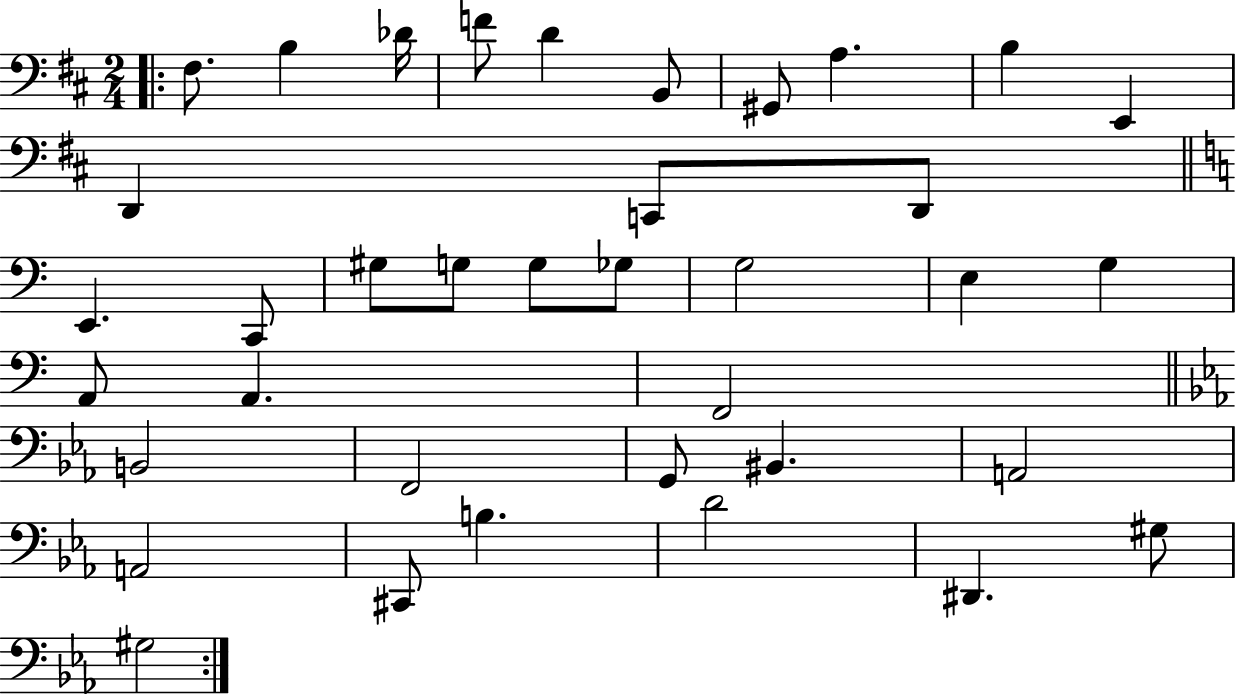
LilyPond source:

{
  \clef bass
  \numericTimeSignature
  \time 2/4
  \key d \major
  \repeat volta 2 { \bar ".|:" fis8. b4 des'16 | f'8 d'4 b,8 | gis,8 a4. | b4 e,4 | \break d,4 c,8 d,8 | \bar "||" \break \key a \minor e,4. c,8 | gis8 g8 g8 ges8 | g2 | e4 g4 | \break a,8 a,4. | f,2 | \bar "||" \break \key c \minor b,2 | f,2 | g,8 bis,4. | a,2 | \break a,2 | cis,8 b4. | d'2 | dis,4. gis8 | \break gis2 | }
}